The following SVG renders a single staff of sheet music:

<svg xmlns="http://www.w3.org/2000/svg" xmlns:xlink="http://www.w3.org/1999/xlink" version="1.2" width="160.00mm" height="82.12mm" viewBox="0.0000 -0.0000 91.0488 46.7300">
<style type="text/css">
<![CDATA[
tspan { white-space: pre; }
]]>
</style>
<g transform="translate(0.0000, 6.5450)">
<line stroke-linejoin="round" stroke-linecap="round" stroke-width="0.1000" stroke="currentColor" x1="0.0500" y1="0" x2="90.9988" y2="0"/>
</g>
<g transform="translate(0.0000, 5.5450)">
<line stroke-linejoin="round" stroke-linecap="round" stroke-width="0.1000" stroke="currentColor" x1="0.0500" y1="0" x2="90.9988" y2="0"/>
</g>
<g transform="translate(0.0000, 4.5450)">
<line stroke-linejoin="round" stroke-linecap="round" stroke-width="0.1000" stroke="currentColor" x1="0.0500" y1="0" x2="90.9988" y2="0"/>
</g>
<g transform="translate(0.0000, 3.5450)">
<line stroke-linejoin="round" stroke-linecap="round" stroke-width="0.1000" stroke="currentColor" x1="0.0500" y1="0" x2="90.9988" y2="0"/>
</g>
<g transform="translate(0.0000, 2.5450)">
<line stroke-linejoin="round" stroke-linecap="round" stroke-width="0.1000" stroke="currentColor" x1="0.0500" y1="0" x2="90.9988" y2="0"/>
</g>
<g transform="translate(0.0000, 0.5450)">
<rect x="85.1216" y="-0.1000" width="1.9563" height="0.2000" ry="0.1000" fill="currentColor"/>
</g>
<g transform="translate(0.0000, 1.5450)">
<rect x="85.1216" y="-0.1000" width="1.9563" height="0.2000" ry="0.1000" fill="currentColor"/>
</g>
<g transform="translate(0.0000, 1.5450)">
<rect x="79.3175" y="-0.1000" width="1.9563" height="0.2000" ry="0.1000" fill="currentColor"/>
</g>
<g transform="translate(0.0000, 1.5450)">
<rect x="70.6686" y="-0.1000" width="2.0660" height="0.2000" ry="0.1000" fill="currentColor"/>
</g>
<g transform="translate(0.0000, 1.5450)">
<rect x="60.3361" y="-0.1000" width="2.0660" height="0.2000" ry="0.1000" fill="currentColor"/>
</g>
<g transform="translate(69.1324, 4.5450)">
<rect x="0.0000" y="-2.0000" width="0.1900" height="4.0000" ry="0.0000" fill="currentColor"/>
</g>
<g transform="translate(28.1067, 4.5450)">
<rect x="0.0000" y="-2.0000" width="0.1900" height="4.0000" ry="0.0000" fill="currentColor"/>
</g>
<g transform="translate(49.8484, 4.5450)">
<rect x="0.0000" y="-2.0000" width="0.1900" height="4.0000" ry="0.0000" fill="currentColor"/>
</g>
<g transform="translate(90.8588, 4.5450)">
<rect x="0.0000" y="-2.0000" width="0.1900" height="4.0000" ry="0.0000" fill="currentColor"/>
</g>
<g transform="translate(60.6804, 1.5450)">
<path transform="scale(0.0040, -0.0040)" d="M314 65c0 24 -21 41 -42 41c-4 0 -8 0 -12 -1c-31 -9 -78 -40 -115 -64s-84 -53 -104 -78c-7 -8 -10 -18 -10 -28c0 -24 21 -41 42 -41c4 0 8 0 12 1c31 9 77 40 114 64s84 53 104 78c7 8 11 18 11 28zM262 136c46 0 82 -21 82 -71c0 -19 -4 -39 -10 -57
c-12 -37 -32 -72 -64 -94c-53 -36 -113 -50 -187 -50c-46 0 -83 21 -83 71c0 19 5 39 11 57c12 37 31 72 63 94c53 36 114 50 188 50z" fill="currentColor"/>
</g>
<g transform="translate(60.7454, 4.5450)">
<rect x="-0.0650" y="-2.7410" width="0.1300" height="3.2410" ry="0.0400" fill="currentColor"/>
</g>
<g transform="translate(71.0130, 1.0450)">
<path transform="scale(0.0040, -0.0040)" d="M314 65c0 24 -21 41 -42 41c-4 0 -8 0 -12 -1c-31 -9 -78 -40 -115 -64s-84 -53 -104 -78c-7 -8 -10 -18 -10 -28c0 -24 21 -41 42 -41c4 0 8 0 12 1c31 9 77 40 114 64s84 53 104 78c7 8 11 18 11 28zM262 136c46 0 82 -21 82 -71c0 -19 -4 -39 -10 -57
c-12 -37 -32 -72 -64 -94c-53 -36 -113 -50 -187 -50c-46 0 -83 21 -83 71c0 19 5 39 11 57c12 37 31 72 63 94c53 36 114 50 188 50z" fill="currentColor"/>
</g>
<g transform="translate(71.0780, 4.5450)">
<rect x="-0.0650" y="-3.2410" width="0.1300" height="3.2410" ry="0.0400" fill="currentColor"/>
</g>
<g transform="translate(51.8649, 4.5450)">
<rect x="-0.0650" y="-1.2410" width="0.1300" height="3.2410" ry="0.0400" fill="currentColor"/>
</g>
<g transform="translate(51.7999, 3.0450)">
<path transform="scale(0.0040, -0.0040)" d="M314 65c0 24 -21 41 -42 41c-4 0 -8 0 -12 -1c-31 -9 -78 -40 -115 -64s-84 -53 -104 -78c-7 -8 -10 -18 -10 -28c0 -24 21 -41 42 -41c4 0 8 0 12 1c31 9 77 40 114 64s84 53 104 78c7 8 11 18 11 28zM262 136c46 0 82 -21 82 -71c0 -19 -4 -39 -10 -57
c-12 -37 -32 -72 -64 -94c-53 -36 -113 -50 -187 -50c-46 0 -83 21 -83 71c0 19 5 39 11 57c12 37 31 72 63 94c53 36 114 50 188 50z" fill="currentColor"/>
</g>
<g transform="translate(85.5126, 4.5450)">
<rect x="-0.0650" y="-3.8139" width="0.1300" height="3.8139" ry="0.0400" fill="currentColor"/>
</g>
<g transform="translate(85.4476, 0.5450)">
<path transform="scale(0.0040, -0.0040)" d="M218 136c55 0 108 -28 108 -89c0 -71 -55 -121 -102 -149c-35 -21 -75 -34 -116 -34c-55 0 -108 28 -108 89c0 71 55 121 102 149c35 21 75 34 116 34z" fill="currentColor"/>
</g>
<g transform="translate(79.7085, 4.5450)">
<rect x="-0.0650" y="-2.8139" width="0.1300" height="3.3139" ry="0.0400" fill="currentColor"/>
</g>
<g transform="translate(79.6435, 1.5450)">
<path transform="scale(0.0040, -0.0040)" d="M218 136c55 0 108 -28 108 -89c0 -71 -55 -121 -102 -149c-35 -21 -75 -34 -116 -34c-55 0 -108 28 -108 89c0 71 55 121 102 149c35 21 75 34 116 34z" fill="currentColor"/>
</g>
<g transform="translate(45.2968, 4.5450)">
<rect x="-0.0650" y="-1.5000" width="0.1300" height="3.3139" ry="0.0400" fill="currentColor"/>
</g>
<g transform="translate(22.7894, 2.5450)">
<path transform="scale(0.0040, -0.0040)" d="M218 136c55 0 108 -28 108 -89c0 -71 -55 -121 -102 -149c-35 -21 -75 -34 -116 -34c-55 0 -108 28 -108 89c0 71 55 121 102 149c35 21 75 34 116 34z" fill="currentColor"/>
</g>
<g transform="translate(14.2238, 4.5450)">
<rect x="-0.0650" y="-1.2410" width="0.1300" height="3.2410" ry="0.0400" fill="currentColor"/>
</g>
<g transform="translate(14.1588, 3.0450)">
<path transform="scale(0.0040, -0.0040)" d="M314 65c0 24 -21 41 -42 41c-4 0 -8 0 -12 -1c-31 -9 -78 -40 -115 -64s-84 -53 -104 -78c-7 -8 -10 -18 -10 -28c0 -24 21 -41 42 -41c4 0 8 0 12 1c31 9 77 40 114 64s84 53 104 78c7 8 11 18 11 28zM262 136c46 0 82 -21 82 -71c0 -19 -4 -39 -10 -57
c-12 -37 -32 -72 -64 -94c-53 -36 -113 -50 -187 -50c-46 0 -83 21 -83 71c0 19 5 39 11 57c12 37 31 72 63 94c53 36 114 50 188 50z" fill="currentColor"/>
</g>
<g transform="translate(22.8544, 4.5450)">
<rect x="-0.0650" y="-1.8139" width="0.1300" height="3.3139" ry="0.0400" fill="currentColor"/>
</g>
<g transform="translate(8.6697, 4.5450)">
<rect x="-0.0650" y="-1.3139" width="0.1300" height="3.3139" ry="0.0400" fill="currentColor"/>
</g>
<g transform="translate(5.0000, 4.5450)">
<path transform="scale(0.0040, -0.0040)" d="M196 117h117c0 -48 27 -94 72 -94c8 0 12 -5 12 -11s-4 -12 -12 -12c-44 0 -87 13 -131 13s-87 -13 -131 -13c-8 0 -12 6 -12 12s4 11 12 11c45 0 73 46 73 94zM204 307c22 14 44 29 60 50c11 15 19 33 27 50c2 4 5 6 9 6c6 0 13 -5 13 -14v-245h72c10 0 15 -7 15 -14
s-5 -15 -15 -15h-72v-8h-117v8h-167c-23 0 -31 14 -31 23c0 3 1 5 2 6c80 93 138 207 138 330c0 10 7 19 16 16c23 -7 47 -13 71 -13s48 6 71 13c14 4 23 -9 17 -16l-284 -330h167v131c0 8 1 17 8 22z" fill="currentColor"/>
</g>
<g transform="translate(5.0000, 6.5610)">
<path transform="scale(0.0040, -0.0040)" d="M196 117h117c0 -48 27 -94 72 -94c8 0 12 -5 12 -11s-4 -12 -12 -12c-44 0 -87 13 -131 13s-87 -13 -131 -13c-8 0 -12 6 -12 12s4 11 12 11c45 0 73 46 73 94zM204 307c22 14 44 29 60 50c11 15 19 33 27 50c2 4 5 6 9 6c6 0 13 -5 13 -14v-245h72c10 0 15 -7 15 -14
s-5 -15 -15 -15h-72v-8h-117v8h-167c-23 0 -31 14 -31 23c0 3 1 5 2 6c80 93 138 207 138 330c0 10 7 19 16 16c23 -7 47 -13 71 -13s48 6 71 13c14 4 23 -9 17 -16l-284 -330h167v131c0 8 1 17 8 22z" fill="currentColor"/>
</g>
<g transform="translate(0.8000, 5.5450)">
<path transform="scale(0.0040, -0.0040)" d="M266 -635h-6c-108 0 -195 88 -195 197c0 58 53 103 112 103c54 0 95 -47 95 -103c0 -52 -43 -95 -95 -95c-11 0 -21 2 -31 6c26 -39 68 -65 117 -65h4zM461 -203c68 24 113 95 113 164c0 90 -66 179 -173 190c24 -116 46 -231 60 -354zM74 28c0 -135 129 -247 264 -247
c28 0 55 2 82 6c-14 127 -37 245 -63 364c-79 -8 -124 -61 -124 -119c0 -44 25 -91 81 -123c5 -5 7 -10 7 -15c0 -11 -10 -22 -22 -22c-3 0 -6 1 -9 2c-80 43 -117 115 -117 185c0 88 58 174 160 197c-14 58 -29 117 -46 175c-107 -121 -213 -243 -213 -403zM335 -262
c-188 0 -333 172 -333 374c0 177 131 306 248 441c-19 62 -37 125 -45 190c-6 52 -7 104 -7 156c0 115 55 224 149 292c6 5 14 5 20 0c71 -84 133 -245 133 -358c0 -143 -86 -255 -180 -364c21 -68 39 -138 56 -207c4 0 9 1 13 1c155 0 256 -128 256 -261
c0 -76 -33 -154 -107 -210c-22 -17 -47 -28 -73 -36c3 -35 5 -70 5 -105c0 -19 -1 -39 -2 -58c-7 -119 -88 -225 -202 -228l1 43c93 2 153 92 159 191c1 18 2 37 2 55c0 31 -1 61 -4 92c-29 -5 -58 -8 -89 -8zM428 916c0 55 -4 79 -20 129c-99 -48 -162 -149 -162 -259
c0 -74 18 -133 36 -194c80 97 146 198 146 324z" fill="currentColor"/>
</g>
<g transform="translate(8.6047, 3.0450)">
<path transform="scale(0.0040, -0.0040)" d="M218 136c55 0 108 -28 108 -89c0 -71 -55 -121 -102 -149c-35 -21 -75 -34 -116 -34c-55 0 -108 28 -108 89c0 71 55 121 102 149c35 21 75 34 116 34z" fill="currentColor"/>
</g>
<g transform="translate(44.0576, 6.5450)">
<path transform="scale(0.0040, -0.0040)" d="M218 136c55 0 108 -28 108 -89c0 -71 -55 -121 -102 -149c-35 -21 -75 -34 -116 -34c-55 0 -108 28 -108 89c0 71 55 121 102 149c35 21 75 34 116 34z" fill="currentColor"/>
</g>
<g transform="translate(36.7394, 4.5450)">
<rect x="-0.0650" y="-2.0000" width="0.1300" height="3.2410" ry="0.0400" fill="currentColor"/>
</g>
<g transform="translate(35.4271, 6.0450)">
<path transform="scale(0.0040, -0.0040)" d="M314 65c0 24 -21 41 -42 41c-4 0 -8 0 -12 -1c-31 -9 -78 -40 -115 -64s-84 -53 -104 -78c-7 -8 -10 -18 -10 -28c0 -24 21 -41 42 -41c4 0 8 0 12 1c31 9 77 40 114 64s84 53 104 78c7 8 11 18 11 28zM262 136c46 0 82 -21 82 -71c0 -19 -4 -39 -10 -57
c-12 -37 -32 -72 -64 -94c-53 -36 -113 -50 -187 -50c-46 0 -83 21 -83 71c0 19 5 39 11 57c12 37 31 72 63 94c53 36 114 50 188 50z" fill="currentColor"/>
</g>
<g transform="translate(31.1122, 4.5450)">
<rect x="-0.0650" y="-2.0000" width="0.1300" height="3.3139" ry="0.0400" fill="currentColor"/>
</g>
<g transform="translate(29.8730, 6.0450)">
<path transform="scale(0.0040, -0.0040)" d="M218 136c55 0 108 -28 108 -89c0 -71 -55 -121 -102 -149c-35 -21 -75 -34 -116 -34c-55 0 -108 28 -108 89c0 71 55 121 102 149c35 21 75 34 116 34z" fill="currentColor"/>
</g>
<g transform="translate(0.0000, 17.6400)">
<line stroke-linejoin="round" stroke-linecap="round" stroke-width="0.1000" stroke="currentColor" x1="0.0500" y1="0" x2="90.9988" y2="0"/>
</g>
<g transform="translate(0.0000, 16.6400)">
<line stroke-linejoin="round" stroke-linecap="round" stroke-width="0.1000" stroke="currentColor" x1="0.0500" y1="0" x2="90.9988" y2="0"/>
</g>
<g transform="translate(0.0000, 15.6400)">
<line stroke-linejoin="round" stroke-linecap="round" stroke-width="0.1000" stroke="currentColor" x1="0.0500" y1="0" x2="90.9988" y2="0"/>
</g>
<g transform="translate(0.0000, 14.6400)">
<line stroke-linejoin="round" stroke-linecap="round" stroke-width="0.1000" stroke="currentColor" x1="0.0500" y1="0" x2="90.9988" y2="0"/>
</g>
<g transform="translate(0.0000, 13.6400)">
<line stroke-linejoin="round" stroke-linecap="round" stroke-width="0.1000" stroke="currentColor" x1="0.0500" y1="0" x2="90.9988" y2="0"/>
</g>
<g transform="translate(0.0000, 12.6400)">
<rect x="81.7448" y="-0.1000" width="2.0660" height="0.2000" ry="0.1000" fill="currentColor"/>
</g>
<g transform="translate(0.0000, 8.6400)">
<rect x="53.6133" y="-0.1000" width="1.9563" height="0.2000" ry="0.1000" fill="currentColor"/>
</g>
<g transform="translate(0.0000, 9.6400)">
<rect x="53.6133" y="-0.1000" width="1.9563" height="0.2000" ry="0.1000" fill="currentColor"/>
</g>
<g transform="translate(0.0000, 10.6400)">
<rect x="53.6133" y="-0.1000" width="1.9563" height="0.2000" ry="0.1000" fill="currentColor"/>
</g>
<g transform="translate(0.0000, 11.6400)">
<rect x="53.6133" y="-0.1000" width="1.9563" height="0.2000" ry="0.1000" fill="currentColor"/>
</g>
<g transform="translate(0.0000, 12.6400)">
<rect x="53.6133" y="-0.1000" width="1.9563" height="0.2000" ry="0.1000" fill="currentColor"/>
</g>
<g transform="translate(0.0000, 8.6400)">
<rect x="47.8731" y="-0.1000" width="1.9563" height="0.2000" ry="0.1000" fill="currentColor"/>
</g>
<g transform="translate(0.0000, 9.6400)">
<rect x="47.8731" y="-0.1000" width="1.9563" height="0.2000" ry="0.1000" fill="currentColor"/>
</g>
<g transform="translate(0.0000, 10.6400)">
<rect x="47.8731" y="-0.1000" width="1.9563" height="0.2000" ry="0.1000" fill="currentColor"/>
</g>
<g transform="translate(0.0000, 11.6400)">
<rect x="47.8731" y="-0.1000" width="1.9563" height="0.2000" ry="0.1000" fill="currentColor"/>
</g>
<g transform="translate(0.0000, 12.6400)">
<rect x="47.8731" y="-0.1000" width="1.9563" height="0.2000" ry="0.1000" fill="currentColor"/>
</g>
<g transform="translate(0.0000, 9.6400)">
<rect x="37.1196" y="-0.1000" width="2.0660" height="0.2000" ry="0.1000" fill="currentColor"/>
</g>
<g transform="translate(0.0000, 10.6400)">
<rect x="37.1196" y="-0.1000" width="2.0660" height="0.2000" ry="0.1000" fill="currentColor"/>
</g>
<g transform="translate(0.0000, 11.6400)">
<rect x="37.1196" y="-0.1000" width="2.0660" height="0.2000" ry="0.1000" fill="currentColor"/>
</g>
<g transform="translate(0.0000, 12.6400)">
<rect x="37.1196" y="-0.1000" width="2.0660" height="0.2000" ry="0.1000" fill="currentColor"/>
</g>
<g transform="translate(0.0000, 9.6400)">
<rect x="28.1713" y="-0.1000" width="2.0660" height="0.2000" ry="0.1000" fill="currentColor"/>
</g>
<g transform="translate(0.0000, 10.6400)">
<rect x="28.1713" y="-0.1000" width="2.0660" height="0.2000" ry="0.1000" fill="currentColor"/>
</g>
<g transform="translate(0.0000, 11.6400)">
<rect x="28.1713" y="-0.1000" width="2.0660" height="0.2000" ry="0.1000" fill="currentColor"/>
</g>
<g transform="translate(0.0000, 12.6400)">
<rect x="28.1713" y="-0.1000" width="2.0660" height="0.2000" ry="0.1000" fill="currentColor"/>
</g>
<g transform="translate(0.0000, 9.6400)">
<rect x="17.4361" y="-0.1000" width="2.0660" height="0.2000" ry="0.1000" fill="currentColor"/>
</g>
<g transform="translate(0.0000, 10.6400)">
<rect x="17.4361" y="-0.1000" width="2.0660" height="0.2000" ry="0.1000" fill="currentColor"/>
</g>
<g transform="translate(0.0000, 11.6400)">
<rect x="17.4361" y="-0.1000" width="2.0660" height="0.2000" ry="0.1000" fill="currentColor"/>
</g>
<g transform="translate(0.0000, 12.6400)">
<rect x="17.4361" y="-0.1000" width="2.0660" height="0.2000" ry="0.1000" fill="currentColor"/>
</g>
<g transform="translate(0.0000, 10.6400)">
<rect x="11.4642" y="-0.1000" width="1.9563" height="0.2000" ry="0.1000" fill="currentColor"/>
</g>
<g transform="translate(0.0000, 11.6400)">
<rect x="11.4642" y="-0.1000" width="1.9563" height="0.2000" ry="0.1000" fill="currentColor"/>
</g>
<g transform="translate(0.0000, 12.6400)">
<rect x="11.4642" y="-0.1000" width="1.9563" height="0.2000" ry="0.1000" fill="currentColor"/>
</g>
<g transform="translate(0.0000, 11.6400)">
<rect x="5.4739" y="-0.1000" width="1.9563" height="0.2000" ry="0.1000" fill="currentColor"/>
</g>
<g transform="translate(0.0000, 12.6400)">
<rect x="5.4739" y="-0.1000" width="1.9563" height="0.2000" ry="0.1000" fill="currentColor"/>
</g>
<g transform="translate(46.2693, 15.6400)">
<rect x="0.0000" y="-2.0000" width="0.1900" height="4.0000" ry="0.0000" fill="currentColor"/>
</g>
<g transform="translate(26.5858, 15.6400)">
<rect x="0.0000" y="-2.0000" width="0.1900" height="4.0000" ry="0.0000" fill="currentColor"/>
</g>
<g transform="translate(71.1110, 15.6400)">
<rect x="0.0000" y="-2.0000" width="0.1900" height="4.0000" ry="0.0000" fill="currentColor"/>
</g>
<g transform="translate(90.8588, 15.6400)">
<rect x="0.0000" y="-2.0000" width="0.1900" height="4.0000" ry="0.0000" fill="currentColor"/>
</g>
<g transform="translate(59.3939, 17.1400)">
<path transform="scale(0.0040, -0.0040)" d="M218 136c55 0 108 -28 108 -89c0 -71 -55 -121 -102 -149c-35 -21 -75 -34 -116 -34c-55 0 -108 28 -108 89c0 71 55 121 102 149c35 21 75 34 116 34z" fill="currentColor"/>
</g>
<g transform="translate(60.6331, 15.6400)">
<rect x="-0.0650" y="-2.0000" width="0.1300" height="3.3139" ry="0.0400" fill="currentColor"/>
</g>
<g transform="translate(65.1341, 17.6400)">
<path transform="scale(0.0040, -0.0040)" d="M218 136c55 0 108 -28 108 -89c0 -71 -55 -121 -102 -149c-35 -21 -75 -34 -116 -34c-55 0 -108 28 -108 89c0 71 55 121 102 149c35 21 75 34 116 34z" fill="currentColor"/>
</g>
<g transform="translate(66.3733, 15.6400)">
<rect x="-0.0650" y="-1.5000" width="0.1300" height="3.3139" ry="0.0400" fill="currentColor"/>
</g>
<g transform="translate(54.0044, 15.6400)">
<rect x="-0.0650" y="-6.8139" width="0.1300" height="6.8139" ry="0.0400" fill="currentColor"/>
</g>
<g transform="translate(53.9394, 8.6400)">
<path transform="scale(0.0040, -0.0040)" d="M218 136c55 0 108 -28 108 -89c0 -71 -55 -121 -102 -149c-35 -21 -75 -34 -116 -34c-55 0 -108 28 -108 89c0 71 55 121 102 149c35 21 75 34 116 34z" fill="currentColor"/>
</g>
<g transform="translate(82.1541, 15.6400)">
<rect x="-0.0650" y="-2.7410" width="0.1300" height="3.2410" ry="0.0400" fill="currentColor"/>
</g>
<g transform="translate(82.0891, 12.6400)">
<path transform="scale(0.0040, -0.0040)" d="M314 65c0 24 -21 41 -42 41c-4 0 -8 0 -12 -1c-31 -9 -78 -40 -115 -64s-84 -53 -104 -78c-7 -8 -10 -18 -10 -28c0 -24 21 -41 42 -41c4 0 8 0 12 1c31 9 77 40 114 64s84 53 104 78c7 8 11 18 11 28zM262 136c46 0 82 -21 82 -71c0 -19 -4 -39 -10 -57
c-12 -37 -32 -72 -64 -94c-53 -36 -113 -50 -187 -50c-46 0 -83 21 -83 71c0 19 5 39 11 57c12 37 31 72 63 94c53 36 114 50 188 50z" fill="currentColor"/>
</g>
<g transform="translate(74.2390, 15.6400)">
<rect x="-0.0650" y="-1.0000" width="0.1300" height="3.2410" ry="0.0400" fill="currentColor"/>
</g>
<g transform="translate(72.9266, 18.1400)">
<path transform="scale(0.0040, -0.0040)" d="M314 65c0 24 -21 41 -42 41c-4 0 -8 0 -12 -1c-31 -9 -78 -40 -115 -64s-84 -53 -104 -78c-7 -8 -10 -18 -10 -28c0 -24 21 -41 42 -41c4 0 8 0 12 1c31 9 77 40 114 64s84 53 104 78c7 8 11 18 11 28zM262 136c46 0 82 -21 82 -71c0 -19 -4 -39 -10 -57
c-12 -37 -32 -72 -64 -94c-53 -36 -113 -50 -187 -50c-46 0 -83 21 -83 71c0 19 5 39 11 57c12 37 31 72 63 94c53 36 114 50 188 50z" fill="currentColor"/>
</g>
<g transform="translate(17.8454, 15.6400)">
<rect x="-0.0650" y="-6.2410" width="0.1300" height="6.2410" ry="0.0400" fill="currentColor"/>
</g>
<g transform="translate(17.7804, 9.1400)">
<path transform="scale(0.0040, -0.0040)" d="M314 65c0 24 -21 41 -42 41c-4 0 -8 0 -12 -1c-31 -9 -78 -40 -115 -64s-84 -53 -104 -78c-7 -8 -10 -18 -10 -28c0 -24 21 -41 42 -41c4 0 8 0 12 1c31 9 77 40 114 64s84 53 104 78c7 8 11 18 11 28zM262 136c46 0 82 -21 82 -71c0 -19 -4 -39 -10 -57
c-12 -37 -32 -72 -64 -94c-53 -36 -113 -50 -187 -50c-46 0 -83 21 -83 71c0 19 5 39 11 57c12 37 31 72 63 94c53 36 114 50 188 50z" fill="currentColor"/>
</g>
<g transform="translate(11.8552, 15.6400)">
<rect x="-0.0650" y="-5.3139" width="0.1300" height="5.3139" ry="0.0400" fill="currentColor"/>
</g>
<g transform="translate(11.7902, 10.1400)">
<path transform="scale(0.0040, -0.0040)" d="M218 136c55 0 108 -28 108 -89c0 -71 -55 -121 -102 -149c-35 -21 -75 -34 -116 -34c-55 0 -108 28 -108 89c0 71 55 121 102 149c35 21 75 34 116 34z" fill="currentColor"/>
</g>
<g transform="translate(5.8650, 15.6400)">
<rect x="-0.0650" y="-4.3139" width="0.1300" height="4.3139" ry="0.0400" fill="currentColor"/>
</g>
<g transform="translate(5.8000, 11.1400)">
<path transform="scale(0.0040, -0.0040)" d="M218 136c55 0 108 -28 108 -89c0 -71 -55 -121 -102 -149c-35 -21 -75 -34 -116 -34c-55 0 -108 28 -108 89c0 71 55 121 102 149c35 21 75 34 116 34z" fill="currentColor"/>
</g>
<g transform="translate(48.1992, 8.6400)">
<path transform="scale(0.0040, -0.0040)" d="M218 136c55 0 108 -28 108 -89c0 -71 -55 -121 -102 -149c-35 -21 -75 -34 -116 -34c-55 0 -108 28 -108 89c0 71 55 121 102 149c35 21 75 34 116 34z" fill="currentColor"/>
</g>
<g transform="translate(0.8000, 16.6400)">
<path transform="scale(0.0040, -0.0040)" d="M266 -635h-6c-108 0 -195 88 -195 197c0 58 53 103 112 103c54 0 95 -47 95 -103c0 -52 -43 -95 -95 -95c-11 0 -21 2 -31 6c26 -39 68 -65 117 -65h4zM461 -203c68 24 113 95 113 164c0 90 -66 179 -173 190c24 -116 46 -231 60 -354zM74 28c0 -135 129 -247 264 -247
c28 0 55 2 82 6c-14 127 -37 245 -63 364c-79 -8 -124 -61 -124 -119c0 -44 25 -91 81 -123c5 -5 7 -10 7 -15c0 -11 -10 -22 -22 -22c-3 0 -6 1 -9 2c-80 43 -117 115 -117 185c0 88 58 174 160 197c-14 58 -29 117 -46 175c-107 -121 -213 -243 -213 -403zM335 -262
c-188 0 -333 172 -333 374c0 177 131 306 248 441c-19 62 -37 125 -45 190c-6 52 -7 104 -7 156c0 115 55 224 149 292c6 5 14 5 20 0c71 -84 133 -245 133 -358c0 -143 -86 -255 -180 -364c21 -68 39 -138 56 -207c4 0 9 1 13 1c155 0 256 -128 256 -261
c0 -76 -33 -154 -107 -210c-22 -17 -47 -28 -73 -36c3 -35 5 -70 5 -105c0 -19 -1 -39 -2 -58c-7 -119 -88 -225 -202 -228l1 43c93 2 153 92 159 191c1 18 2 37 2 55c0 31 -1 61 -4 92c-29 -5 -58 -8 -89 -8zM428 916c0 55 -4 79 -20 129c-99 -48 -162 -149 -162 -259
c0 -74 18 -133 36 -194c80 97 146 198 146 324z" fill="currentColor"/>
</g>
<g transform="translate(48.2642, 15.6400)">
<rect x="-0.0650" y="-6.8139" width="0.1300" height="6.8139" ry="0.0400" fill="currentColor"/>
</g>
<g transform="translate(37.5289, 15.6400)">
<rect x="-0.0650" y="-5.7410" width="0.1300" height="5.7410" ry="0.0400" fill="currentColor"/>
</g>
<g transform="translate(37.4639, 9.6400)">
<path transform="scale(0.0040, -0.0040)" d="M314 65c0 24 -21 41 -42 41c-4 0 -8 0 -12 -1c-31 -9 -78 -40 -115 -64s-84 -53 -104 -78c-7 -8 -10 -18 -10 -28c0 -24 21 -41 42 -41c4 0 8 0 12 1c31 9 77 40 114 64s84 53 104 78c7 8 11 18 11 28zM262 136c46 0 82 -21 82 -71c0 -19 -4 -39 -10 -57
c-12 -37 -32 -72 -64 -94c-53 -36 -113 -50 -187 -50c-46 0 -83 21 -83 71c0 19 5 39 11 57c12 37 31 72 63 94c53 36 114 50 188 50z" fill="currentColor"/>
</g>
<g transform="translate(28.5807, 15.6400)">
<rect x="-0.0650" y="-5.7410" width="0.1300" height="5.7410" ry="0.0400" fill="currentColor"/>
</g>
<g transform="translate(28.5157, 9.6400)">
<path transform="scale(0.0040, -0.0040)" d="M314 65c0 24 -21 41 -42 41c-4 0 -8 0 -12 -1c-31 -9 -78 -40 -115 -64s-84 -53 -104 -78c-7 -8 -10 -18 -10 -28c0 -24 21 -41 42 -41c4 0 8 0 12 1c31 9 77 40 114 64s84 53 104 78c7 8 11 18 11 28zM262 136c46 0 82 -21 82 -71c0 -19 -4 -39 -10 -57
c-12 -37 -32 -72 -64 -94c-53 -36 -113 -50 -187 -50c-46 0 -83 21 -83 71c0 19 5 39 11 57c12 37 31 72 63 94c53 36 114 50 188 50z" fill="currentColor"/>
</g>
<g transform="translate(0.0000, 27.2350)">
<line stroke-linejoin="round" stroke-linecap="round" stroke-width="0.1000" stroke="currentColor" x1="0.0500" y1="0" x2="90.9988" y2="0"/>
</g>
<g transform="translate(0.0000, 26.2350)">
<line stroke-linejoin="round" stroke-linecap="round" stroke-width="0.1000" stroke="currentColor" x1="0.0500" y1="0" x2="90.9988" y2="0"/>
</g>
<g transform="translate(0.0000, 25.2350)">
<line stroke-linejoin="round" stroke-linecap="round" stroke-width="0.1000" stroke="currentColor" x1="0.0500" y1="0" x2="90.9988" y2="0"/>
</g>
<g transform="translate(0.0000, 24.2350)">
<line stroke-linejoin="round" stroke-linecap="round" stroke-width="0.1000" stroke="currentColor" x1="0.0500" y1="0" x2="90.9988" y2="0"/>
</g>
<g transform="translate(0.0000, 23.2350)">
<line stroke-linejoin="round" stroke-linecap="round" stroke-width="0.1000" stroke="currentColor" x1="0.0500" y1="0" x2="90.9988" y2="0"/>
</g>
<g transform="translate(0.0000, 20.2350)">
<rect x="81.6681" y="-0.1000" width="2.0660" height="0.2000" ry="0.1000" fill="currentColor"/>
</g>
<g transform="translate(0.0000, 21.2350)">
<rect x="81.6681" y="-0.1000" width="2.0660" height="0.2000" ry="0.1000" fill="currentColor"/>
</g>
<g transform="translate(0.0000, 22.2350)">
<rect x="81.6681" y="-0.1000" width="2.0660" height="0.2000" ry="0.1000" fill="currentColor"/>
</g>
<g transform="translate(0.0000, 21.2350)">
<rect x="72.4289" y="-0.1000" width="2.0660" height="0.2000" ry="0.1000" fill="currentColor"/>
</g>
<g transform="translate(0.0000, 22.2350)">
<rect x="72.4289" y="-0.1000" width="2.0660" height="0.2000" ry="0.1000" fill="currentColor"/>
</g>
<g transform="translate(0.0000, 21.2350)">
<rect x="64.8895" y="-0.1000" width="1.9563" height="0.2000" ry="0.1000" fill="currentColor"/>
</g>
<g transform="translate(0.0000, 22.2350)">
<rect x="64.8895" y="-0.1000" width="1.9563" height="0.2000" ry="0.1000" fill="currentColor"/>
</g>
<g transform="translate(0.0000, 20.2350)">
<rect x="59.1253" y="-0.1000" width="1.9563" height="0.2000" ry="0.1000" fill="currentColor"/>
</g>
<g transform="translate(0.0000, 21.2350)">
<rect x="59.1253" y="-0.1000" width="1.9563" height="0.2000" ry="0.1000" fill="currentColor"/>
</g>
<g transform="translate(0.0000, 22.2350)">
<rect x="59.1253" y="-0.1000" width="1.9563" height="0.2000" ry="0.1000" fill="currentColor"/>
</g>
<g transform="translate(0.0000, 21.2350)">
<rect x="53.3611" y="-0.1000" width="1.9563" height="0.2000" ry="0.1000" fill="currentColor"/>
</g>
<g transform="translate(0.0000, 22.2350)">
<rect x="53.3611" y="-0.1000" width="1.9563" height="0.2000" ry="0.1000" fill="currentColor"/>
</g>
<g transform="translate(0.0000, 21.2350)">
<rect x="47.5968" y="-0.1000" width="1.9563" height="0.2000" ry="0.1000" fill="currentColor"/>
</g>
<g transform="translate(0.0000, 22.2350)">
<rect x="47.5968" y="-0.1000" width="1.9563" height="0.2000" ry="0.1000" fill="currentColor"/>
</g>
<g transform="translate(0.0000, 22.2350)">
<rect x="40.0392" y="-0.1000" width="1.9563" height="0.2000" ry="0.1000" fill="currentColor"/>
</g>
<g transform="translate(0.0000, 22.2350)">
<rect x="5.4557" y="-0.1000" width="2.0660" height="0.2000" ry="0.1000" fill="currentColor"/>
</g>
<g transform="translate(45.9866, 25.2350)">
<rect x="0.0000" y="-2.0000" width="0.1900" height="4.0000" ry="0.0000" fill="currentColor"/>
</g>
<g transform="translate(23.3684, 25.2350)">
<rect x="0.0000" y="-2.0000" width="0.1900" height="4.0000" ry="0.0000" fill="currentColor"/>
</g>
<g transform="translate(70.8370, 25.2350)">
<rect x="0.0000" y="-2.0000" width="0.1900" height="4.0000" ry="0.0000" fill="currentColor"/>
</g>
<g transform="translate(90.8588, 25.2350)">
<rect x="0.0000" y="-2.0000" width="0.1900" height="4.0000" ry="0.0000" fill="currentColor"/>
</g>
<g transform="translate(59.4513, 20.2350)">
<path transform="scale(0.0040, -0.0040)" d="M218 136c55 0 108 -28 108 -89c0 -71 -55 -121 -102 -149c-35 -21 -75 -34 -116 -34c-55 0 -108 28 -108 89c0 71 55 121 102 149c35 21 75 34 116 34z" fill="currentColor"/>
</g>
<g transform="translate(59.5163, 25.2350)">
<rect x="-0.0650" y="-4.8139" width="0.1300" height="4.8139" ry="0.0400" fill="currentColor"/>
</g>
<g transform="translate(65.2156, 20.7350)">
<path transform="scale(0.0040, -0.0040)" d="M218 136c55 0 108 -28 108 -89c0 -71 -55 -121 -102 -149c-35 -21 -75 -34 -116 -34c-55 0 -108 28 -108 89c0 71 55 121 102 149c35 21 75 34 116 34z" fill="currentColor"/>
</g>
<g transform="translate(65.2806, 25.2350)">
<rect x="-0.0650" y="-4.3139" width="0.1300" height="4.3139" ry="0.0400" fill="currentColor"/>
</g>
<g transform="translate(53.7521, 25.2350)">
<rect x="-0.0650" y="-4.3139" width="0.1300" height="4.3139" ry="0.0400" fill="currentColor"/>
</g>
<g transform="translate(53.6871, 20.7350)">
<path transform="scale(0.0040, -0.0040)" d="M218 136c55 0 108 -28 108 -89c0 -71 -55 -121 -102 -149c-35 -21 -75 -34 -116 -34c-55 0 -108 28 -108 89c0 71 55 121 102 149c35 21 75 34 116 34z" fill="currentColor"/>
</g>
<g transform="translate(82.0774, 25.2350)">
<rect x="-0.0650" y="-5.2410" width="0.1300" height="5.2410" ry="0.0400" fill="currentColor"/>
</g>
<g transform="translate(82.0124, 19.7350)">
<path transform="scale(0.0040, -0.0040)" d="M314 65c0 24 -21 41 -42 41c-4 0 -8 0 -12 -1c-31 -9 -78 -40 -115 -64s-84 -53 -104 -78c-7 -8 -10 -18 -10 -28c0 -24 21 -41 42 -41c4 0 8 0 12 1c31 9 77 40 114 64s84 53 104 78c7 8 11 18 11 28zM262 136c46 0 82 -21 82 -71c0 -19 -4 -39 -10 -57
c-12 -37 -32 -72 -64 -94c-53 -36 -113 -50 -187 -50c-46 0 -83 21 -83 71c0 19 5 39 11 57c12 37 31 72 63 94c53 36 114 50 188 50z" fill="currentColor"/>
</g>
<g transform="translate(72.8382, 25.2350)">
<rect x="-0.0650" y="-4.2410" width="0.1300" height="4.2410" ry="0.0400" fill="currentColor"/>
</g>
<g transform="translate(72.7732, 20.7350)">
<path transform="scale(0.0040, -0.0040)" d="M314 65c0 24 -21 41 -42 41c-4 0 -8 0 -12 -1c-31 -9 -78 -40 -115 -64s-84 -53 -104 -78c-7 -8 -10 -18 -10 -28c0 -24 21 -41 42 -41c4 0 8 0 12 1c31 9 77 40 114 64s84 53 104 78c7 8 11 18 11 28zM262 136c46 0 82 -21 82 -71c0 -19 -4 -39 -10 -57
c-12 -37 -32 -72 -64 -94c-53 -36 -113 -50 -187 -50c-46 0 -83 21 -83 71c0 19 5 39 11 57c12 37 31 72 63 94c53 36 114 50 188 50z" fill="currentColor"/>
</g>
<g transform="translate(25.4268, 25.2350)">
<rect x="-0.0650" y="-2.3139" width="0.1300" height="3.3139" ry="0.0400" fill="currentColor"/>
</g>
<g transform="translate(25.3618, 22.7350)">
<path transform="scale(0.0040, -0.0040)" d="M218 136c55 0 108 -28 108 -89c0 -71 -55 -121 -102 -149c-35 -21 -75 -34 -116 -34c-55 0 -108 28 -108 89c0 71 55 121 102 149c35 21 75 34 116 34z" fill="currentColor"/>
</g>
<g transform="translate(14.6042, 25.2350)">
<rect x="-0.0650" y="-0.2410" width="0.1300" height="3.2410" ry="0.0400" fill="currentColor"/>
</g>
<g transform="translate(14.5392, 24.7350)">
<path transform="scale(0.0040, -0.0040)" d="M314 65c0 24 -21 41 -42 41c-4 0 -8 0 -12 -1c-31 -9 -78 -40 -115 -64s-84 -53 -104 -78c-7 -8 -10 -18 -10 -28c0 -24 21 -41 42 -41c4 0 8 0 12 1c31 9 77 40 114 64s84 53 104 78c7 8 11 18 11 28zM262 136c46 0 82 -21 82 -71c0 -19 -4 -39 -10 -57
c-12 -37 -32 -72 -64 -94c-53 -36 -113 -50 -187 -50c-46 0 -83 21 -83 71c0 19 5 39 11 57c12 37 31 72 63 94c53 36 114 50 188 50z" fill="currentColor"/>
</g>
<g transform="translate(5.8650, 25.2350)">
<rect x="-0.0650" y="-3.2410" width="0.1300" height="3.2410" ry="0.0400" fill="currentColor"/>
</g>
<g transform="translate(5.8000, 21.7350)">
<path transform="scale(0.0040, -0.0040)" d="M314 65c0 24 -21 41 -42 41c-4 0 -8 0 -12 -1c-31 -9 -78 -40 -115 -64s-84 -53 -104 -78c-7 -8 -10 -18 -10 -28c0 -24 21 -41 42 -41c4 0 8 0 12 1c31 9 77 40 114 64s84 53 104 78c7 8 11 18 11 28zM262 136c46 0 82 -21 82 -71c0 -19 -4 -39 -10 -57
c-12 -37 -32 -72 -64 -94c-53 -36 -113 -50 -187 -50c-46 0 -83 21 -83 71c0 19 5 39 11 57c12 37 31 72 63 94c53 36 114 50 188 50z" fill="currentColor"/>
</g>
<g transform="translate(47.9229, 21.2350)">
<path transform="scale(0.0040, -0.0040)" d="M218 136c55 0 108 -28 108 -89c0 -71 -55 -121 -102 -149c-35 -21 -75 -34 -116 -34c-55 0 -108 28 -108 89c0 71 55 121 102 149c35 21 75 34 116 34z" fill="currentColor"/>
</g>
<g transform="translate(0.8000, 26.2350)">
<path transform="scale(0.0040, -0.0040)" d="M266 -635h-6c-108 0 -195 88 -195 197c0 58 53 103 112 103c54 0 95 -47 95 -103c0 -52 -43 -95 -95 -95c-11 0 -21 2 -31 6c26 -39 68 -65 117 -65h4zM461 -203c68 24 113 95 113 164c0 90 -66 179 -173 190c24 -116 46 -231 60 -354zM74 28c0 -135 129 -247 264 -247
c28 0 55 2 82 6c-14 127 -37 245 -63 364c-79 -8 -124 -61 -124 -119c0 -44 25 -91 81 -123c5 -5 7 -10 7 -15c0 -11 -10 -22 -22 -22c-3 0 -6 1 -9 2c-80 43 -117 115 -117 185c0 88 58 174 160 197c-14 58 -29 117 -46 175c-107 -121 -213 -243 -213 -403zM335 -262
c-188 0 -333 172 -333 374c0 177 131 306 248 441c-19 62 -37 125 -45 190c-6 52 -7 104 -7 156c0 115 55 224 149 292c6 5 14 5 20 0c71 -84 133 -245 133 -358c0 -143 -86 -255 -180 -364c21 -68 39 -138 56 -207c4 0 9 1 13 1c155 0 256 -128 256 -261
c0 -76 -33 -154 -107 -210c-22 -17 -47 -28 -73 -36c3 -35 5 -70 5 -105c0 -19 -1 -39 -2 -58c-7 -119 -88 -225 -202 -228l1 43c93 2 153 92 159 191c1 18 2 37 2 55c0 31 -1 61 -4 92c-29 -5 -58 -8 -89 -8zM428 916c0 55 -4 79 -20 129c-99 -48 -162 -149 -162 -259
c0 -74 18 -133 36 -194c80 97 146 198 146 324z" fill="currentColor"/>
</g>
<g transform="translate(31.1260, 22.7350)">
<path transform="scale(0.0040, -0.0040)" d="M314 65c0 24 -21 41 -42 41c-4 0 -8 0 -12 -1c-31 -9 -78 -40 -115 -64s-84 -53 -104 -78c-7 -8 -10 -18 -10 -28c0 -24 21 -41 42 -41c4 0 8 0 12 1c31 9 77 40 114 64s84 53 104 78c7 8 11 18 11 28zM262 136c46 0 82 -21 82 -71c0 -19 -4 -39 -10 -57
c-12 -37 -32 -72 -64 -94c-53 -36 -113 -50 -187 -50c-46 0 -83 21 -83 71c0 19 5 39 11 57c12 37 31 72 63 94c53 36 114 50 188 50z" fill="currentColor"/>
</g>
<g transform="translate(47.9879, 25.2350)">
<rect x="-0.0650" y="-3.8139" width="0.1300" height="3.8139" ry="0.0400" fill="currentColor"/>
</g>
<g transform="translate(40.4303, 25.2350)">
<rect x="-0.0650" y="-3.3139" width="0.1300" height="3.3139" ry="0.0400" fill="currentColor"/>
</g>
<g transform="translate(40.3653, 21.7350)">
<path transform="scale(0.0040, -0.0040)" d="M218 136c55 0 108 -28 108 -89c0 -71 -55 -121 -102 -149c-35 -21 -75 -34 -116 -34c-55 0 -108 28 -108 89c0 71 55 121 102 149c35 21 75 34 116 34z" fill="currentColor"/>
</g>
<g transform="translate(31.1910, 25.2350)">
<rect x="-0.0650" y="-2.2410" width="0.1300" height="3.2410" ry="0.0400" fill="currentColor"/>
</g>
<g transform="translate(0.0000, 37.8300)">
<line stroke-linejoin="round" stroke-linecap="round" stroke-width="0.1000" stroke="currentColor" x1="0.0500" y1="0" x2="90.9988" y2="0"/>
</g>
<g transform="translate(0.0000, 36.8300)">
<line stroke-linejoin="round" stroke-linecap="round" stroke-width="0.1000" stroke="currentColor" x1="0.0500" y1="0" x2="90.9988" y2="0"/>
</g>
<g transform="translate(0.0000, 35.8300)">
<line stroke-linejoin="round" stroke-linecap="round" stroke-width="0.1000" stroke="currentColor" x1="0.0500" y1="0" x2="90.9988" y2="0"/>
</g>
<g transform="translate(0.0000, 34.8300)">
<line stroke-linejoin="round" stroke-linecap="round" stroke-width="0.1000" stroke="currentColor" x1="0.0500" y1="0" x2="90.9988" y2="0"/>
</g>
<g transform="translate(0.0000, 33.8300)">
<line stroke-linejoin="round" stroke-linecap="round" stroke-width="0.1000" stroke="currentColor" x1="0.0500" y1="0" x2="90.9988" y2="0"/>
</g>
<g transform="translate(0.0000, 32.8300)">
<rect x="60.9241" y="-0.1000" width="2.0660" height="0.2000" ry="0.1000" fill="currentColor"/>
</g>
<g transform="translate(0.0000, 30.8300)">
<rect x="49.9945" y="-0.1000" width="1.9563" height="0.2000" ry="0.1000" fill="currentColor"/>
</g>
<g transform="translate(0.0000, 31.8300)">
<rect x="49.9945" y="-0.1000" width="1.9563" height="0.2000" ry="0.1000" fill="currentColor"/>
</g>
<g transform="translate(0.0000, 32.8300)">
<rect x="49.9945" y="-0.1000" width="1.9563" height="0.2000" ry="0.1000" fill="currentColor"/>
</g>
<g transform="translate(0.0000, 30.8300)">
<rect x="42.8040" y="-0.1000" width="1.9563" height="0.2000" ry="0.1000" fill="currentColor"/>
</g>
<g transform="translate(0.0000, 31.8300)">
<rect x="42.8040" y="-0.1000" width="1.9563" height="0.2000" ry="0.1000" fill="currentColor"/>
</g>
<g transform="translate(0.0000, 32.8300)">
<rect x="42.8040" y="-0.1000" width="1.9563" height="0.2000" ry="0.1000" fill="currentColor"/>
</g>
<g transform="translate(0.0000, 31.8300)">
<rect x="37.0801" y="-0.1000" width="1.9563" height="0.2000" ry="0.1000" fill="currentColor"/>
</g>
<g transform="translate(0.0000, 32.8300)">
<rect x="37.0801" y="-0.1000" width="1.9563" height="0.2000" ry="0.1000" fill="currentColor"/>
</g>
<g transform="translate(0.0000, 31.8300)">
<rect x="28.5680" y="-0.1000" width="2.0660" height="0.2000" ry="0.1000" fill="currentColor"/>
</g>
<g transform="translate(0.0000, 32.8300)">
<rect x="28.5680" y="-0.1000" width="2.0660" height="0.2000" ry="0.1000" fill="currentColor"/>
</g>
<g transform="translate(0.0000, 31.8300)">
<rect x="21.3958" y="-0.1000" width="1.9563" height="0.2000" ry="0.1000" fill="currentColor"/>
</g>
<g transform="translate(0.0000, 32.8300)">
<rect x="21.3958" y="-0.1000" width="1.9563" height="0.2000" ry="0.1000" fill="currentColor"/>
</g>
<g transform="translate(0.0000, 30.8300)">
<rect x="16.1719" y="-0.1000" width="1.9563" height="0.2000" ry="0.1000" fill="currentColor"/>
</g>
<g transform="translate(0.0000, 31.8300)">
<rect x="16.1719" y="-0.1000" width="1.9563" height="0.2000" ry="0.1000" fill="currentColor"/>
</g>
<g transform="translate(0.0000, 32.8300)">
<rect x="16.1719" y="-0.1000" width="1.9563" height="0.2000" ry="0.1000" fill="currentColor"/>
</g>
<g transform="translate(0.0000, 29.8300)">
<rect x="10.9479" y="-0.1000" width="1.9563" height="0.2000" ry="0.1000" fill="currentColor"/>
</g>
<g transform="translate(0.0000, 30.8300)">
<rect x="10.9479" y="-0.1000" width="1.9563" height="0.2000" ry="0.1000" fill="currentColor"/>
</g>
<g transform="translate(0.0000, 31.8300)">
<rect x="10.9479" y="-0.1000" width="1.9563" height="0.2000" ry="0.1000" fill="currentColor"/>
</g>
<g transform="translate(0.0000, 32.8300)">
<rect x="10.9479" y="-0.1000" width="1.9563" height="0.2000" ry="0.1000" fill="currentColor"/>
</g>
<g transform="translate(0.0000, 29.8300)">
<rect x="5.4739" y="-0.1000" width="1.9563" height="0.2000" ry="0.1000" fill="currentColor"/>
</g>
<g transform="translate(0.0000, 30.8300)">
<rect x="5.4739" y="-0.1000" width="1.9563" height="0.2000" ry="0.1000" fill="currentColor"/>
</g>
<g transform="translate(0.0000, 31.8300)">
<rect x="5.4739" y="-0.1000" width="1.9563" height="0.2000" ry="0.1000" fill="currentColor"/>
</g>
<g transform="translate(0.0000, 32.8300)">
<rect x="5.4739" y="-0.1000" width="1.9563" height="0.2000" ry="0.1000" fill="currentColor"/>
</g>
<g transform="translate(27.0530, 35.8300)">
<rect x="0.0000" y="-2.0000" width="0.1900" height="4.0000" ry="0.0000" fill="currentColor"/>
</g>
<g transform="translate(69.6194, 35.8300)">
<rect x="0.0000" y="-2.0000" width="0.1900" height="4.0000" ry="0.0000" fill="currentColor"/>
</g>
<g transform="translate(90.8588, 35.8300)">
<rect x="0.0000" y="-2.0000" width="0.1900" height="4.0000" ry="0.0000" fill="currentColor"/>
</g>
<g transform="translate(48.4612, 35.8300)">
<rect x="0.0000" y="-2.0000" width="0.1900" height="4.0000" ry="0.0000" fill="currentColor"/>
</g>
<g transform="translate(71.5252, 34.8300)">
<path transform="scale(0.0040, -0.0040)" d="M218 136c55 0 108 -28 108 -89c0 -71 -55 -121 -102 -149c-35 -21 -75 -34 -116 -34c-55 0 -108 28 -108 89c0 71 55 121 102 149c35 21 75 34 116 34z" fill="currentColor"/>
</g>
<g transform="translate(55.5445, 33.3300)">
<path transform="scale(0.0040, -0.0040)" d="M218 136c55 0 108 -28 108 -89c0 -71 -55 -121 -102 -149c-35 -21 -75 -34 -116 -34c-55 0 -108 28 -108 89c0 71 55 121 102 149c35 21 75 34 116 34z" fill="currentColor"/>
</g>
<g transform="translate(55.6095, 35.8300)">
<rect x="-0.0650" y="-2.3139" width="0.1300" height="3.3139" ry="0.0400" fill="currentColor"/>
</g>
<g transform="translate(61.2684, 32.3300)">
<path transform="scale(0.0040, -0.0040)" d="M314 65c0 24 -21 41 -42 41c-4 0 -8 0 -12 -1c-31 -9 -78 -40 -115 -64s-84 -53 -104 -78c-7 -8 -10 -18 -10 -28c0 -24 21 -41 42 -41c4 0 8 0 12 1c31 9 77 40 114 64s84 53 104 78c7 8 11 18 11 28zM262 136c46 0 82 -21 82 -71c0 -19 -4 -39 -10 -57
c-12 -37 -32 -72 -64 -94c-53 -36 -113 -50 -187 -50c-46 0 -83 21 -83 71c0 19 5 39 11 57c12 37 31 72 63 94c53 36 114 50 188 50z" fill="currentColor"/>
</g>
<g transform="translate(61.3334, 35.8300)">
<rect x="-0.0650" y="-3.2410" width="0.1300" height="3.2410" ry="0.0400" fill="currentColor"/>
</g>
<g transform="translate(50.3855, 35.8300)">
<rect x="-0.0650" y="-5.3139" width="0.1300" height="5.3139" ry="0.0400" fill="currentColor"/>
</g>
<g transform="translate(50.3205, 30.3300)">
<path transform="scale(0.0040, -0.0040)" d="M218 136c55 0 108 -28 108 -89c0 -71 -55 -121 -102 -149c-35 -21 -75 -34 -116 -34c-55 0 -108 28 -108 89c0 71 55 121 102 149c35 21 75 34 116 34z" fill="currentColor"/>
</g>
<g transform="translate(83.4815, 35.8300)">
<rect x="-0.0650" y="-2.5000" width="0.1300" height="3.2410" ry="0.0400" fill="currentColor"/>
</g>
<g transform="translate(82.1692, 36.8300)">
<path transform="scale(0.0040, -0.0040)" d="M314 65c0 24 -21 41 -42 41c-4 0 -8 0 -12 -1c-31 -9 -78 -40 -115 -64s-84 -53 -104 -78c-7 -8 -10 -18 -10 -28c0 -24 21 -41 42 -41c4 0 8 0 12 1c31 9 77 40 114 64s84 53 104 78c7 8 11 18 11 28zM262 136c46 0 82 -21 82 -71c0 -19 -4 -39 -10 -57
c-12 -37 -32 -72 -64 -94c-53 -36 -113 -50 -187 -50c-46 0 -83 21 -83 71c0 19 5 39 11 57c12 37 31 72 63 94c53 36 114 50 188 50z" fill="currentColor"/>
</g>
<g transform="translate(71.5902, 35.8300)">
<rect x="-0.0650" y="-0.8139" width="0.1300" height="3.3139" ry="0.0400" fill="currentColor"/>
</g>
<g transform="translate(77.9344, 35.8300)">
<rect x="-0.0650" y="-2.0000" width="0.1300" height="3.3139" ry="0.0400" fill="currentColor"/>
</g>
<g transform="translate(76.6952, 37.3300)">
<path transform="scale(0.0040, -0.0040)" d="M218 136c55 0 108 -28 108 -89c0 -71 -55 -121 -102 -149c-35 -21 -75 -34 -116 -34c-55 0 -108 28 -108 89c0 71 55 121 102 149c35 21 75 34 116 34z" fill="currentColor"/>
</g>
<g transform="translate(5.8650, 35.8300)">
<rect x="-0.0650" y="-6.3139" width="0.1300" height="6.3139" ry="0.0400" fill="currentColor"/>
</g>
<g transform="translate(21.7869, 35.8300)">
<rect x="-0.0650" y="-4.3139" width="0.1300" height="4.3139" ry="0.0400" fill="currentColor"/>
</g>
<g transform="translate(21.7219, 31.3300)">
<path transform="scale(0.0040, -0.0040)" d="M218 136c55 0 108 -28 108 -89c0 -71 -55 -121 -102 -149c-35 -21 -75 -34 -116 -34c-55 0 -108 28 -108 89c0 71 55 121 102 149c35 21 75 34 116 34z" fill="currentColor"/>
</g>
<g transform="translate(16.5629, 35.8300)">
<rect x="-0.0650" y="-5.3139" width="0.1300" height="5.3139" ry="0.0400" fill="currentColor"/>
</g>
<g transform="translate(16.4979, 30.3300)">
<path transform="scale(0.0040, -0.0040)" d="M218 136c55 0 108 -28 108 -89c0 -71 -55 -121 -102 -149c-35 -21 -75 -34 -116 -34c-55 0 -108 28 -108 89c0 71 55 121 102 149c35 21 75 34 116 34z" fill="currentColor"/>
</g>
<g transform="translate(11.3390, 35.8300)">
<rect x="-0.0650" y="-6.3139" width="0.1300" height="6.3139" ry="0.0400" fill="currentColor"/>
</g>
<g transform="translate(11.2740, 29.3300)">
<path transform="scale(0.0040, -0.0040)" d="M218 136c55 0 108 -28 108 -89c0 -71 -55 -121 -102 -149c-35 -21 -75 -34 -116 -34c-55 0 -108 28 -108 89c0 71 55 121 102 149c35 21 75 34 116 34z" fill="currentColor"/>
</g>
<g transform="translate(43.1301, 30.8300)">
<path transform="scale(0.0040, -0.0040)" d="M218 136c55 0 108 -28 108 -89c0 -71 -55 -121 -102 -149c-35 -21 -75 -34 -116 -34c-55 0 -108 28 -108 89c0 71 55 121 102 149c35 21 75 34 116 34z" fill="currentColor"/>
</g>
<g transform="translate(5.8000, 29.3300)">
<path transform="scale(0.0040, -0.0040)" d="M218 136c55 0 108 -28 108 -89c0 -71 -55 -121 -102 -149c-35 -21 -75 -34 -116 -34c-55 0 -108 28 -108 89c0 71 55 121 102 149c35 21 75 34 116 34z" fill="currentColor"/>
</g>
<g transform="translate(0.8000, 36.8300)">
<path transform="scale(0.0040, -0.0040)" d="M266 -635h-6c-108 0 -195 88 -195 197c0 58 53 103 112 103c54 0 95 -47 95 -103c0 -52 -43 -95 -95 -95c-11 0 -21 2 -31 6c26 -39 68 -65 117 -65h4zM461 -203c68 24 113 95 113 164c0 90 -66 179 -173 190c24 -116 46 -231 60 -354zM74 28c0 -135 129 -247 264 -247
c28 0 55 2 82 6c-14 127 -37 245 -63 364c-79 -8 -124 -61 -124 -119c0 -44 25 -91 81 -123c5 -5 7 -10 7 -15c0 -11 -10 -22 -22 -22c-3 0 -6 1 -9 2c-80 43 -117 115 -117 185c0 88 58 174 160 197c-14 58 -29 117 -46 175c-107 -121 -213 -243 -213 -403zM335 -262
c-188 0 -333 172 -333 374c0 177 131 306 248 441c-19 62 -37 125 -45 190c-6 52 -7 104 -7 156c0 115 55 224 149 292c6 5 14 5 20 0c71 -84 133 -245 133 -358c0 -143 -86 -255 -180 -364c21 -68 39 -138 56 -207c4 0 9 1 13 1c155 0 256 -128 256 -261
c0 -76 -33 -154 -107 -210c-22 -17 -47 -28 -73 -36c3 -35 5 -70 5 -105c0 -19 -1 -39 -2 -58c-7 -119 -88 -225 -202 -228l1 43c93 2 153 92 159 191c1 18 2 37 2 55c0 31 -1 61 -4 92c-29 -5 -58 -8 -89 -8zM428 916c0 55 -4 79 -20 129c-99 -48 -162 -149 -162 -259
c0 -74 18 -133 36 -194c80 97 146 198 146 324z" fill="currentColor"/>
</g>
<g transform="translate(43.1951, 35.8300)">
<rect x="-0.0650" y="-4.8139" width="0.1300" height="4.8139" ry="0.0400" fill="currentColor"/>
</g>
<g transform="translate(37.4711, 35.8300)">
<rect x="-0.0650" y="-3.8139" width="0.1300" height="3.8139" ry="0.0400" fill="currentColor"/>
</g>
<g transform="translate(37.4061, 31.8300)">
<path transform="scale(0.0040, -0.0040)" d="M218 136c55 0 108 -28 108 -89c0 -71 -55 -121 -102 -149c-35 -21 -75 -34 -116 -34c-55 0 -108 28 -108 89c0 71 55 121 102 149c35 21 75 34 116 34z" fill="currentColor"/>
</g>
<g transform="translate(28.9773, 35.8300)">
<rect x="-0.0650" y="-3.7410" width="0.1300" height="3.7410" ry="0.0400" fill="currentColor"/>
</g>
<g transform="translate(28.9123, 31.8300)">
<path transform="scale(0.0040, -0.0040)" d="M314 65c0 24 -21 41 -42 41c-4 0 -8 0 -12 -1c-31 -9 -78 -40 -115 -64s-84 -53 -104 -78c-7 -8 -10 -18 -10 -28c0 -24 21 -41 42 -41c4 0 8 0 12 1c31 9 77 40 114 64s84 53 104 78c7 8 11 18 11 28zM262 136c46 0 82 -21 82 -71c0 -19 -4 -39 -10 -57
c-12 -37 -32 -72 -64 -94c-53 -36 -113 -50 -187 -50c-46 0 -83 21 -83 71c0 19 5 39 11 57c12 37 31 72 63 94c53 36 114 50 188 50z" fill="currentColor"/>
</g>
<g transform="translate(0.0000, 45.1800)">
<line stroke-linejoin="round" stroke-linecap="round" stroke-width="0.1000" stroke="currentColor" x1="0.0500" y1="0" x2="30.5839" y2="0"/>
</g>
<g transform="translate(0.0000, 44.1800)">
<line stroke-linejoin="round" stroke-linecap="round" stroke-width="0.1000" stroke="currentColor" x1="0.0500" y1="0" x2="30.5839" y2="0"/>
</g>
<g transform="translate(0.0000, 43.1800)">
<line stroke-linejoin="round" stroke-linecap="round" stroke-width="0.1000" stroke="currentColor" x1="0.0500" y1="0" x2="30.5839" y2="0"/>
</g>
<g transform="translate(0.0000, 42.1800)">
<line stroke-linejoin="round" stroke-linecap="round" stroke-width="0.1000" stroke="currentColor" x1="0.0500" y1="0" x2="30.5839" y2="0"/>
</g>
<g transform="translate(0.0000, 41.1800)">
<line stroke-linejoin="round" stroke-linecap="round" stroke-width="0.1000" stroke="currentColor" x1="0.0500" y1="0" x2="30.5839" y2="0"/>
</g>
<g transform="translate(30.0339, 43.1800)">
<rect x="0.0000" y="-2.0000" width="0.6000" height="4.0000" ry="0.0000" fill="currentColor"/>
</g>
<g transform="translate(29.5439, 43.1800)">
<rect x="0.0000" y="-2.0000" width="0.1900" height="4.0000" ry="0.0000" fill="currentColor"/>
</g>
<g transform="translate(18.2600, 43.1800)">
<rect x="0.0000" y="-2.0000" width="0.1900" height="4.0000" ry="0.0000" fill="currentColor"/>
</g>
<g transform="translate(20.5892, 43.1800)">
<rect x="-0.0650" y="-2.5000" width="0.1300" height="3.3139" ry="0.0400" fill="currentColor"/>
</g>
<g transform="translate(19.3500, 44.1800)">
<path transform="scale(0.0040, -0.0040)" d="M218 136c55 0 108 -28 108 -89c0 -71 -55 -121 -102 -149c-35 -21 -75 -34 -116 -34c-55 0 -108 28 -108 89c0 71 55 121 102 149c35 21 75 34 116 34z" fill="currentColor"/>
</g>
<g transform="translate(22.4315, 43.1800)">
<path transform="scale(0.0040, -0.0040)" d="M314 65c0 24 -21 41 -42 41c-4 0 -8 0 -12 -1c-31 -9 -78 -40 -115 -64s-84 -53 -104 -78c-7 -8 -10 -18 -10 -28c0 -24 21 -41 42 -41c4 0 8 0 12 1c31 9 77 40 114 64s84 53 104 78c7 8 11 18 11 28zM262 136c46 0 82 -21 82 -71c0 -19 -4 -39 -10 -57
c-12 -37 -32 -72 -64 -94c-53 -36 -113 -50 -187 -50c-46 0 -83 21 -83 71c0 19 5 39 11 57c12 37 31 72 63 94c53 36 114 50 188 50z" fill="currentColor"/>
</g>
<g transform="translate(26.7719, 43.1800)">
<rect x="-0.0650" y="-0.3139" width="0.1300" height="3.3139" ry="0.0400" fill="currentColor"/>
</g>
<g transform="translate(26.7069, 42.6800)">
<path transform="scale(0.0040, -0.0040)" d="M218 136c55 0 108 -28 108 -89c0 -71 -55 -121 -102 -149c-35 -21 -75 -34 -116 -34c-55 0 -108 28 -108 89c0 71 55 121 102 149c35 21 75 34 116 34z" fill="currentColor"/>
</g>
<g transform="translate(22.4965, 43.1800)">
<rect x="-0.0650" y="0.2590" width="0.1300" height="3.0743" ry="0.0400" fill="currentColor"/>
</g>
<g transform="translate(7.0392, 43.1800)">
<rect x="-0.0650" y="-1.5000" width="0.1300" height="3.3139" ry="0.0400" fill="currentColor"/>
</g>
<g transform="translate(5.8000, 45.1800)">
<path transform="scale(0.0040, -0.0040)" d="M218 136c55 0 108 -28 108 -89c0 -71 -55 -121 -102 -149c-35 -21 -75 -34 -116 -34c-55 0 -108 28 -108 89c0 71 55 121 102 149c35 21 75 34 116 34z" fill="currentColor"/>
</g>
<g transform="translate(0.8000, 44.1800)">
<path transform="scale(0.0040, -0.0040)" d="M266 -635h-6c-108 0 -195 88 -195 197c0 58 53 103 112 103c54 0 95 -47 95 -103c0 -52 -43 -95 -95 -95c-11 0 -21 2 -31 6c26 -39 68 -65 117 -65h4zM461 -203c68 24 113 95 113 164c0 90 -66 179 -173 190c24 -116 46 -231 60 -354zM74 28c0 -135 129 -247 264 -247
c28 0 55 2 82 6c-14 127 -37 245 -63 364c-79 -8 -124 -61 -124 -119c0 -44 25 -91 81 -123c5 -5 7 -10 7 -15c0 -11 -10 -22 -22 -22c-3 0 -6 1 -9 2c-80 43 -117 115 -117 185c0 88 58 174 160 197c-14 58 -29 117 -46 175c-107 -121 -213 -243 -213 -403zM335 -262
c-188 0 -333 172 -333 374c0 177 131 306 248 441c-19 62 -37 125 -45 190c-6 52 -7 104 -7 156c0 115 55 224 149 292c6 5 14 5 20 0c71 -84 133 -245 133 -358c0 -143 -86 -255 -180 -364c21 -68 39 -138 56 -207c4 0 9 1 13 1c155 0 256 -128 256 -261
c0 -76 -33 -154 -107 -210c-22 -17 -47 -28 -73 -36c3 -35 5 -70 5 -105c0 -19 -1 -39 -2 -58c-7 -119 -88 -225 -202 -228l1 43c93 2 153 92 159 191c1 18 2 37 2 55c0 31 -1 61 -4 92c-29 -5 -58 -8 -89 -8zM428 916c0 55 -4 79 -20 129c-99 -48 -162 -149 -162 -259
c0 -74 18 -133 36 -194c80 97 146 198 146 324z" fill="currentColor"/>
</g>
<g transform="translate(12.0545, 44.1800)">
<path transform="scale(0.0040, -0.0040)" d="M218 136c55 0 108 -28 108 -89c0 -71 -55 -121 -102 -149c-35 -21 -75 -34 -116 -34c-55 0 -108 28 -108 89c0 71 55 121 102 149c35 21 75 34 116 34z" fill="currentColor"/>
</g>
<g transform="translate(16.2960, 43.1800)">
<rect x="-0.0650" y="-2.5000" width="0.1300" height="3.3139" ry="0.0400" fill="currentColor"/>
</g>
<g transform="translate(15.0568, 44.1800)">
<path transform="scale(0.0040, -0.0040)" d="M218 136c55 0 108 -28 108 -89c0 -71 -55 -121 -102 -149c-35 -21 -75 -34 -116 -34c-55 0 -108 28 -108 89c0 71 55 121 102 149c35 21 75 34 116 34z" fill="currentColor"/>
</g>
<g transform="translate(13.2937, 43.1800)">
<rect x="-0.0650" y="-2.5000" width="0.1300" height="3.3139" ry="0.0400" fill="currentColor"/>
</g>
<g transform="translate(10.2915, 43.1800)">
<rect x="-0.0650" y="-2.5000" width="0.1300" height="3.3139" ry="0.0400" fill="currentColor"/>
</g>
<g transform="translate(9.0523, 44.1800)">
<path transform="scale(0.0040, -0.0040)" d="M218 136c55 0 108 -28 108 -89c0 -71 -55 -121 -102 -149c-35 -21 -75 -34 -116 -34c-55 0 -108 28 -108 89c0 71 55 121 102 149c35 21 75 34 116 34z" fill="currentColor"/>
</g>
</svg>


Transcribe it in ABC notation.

X:1
T:
M:4/4
L:1/8
K:C
e2 e4 f2 | F2 F4 E2 | e4 a4 | b4 a2 c'2 |
d'2 f'2 a'4 | g'4 g'4 | b'2 b'2 F2 E2 | D4 a4 |
b4 c4 | g2 g4 b2 | c'2 d'2 e'2 d'2 | d'4 f'4 |
a'2 a'2 f'2 d'2 | c'4 c'2 e'2 | f'2 g2 b4 | d2 F2 G4 |
E2 G2 G2 G2 | G2 B4 c2 |]